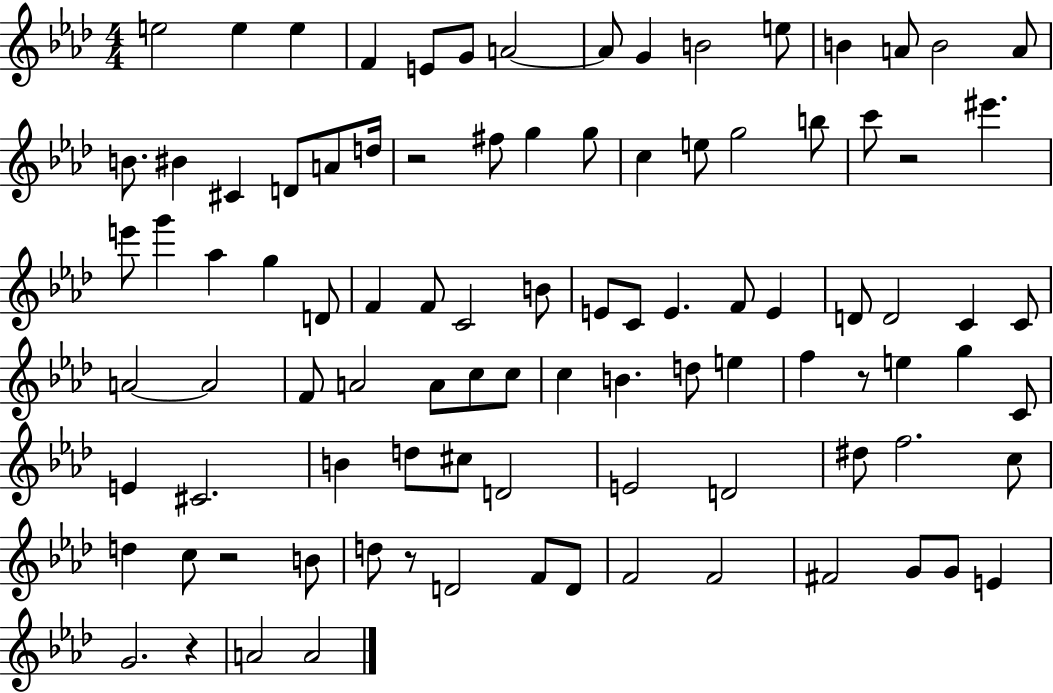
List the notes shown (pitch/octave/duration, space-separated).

E5/h E5/q E5/q F4/q E4/e G4/e A4/h A4/e G4/q B4/h E5/e B4/q A4/e B4/h A4/e B4/e. B#4/q C#4/q D4/e A4/e D5/s R/h F#5/e G5/q G5/e C5/q E5/e G5/h B5/e C6/e R/h E#6/q. E6/e G6/q Ab5/q G5/q D4/e F4/q F4/e C4/h B4/e E4/e C4/e E4/q. F4/e E4/q D4/e D4/h C4/q C4/e A4/h A4/h F4/e A4/h A4/e C5/e C5/e C5/q B4/q. D5/e E5/q F5/q R/e E5/q G5/q C4/e E4/q C#4/h. B4/q D5/e C#5/e D4/h E4/h D4/h D#5/e F5/h. C5/e D5/q C5/e R/h B4/e D5/e R/e D4/h F4/e D4/e F4/h F4/h F#4/h G4/e G4/e E4/q G4/h. R/q A4/h A4/h